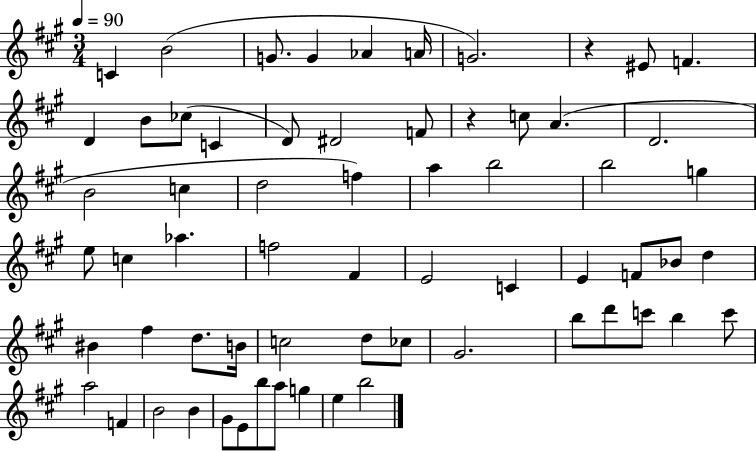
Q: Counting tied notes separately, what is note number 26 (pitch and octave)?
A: B5